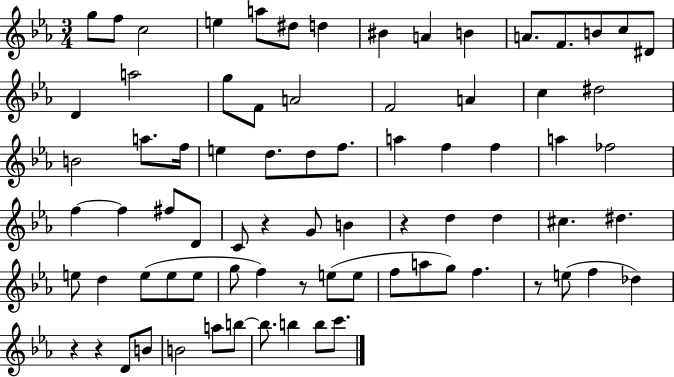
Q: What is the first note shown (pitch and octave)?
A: G5